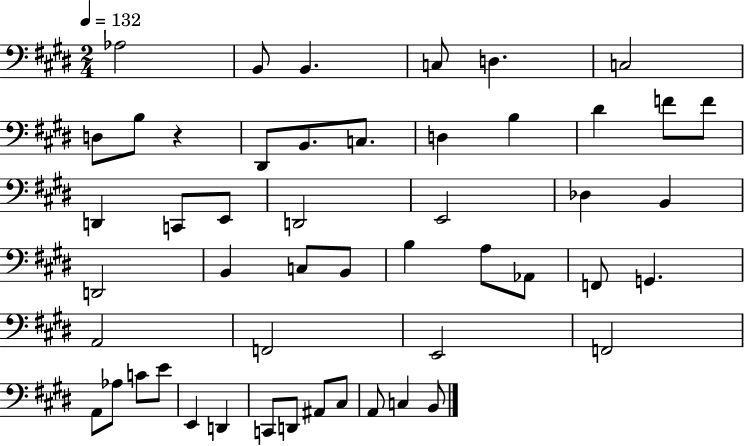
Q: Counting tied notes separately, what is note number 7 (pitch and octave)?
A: D3